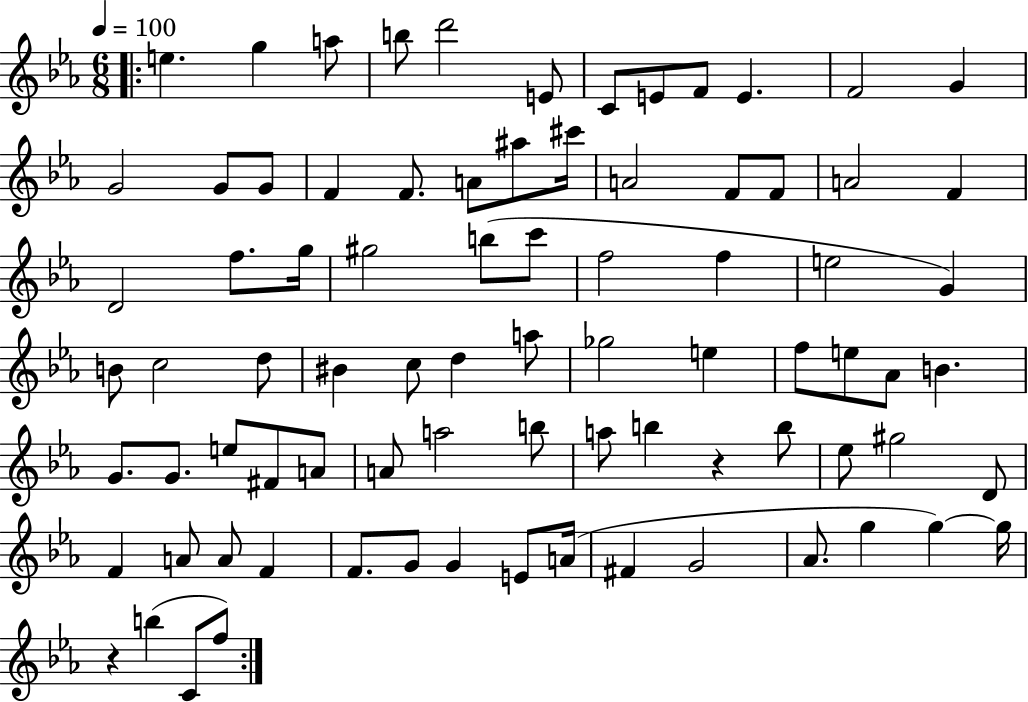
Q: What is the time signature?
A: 6/8